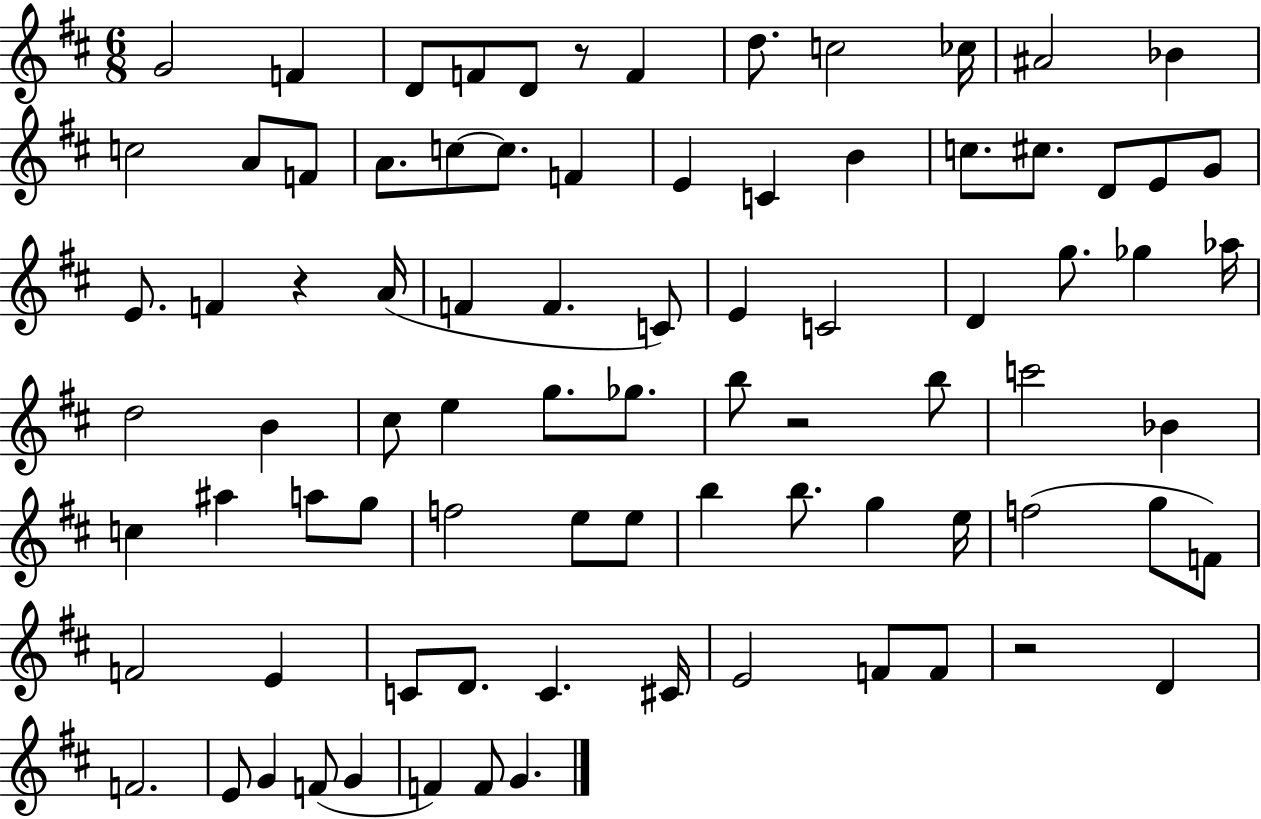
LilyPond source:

{
  \clef treble
  \numericTimeSignature
  \time 6/8
  \key d \major
  g'2 f'4 | d'8 f'8 d'8 r8 f'4 | d''8. c''2 ces''16 | ais'2 bes'4 | \break c''2 a'8 f'8 | a'8. c''8~ c''8. f'4 | e'4 c'4 b'4 | c''8. cis''8. d'8 e'8 g'8 | \break e'8. f'4 r4 a'16( | f'4 f'4. c'8) | e'4 c'2 | d'4 g''8. ges''4 aes''16 | \break d''2 b'4 | cis''8 e''4 g''8. ges''8. | b''8 r2 b''8 | c'''2 bes'4 | \break c''4 ais''4 a''8 g''8 | f''2 e''8 e''8 | b''4 b''8. g''4 e''16 | f''2( g''8 f'8) | \break f'2 e'4 | c'8 d'8. c'4. cis'16 | e'2 f'8 f'8 | r2 d'4 | \break f'2. | e'8 g'4 f'8( g'4 | f'4) f'8 g'4. | \bar "|."
}